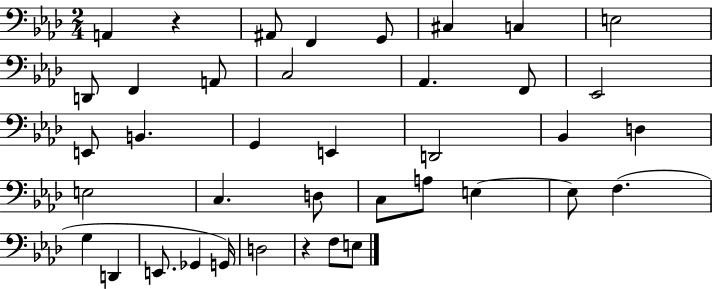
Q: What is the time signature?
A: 2/4